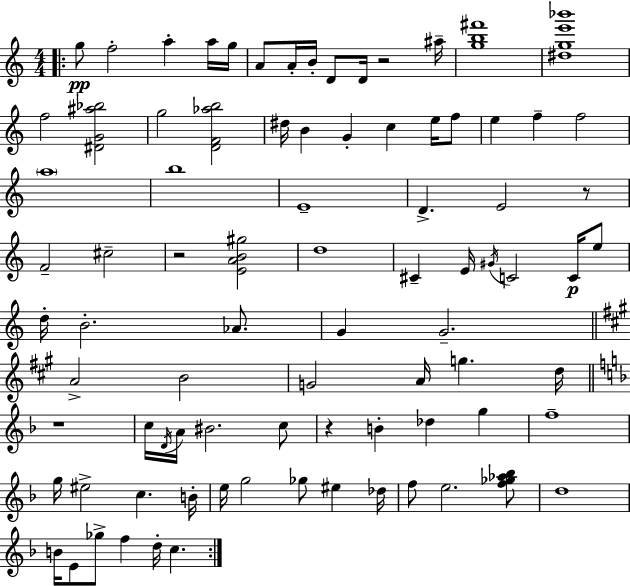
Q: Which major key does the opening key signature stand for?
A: C major